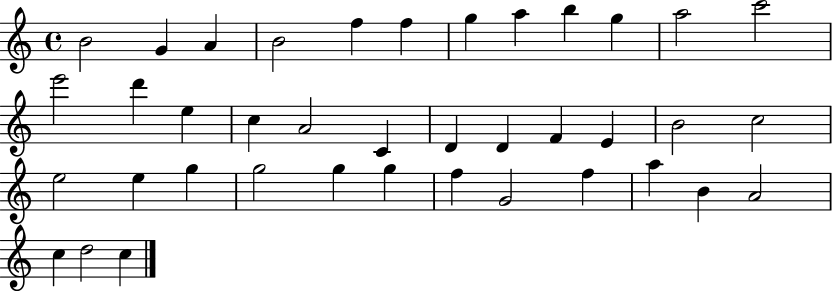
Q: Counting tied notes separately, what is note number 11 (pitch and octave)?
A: A5